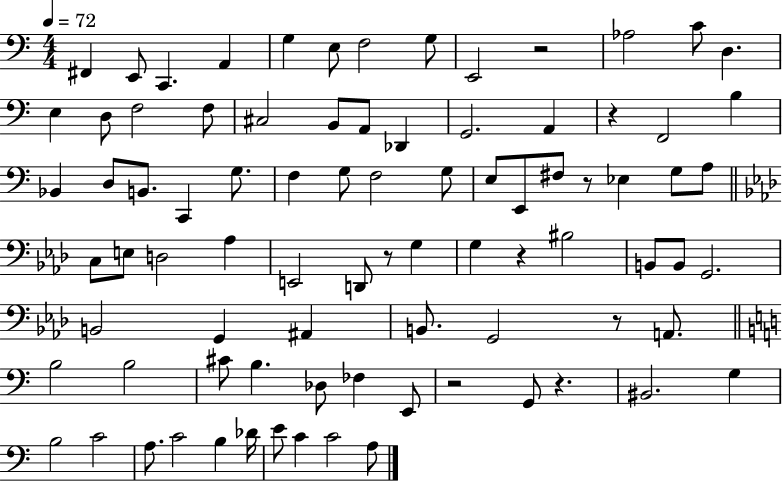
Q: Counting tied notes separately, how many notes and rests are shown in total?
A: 85